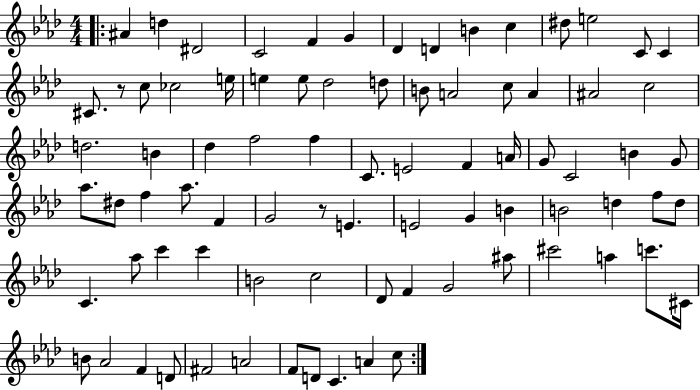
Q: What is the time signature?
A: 4/4